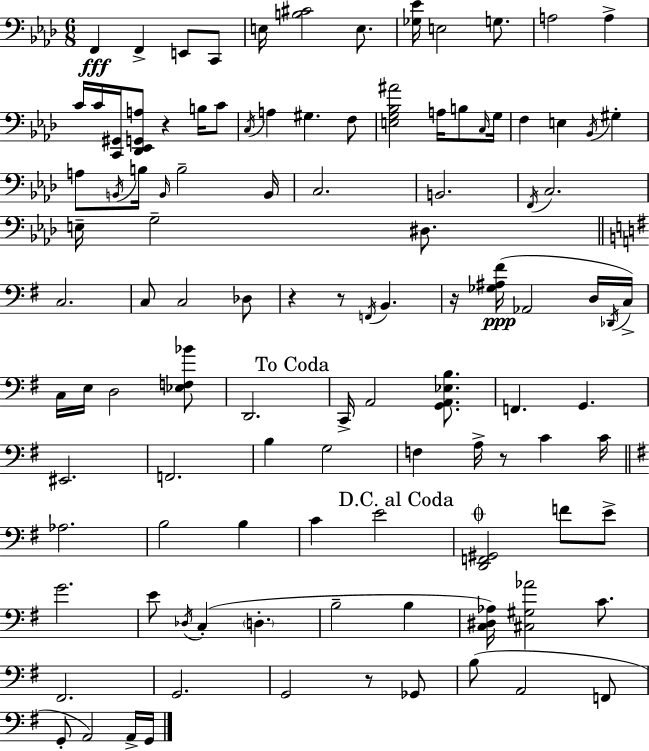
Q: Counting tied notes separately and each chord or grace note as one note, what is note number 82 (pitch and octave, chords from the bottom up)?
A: G4